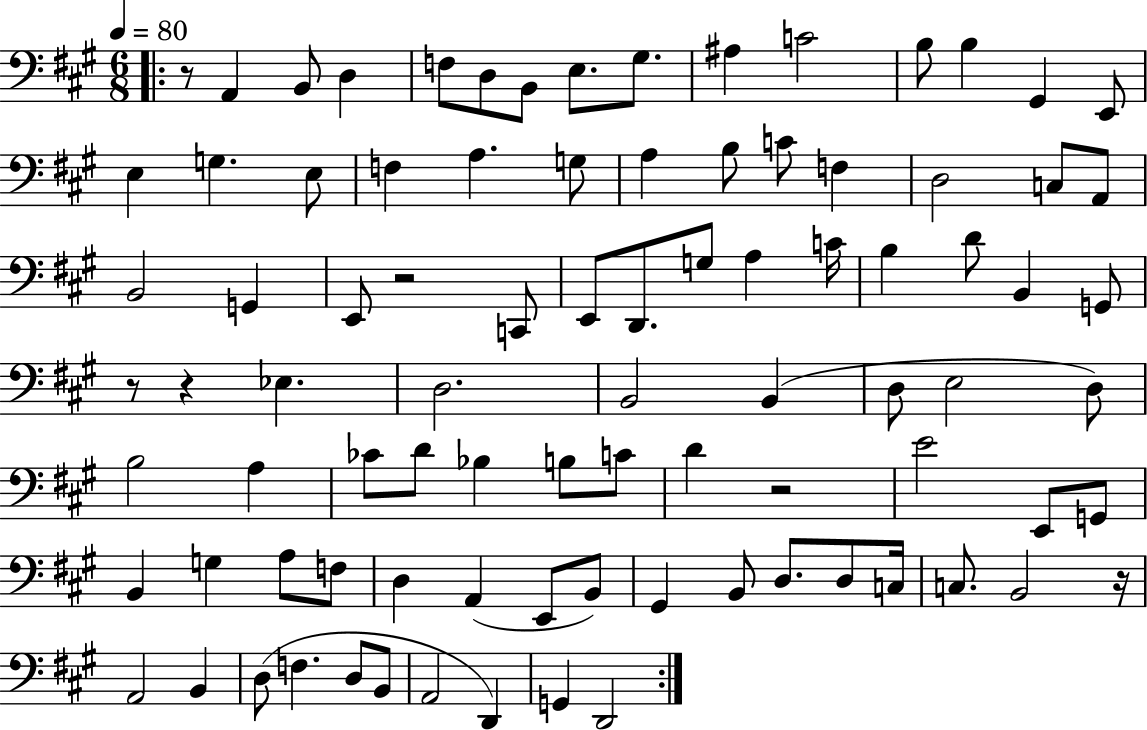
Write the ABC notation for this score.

X:1
T:
M:6/8
L:1/8
Q:1/4=80
K:A clef=bass
|: z A,,2 B,, D,2 | =F, D, B,, E,3/2 G,3/2 | ^A,2 =C4 | B, B,2 G,,2 E,, |
E,2 =G,3 E, | =F,2 A,3 =G, | A,2 B, =C =F,2 | D,4 =C, A,, |
B,,4 =G,,2 | E,, z4 =C,, | E,, D,,3/2 =G, A,2 =C/2 | B,2 D B,,2 =G,, |
z z2 _E,3 | D,6 | B,,4 (B,,2 | D, E,4 D,) |
B,4 A,2 | _C D _B,2 =B, =C | D2 z4 | E4 E,, =G,, |
B,,2 =G,2 A, =F, | D,2 (A,,2 E,, B,,) | G,,2 B,, D,3/2 D, =C,/2 | =C,3/2 B,,4 z/2 |
A,,4 B,,2 | (D, =F,3 D, B,, | A,,4 D,,2) | =G,,2 D,,4 :|